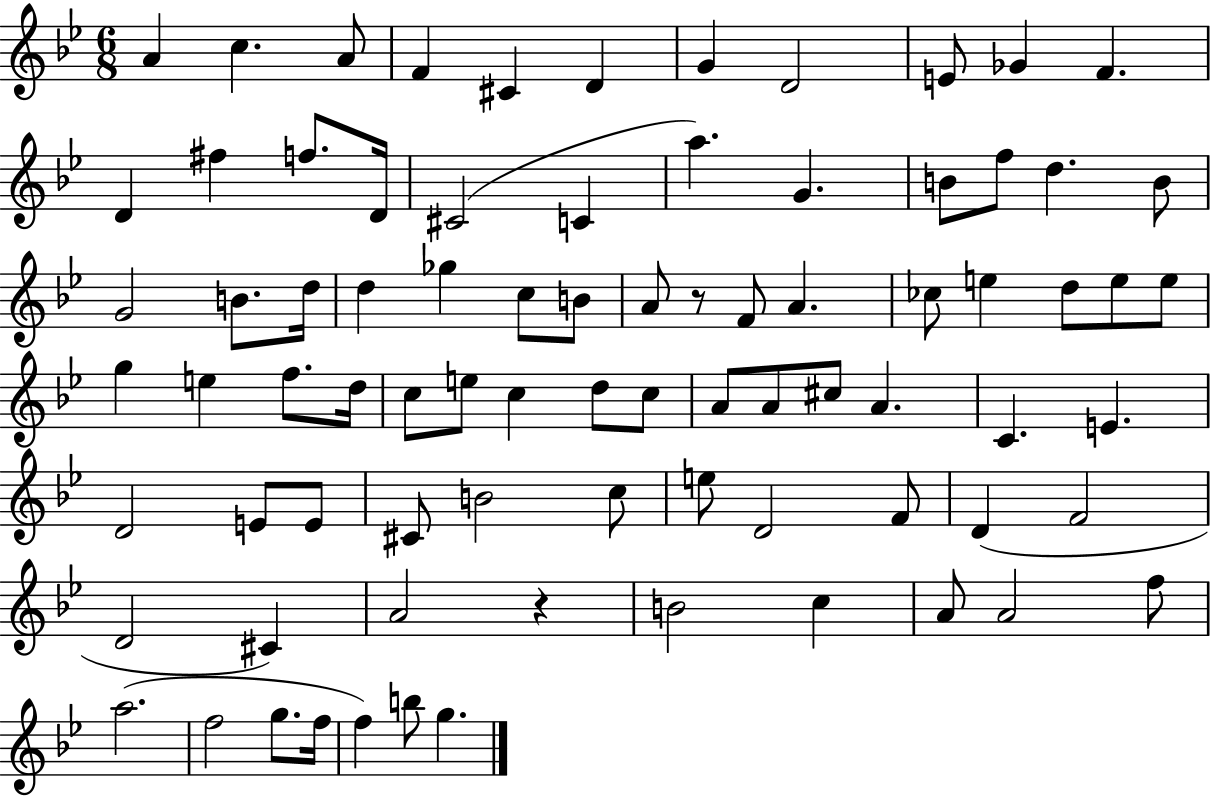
A4/q C5/q. A4/e F4/q C#4/q D4/q G4/q D4/h E4/e Gb4/q F4/q. D4/q F#5/q F5/e. D4/s C#4/h C4/q A5/q. G4/q. B4/e F5/e D5/q. B4/e G4/h B4/e. D5/s D5/q Gb5/q C5/e B4/e A4/e R/e F4/e A4/q. Cb5/e E5/q D5/e E5/e E5/e G5/q E5/q F5/e. D5/s C5/e E5/e C5/q D5/e C5/e A4/e A4/e C#5/e A4/q. C4/q. E4/q. D4/h E4/e E4/e C#4/e B4/h C5/e E5/e D4/h F4/e D4/q F4/h D4/h C#4/q A4/h R/q B4/h C5/q A4/e A4/h F5/e A5/h. F5/h G5/e. F5/s F5/q B5/e G5/q.